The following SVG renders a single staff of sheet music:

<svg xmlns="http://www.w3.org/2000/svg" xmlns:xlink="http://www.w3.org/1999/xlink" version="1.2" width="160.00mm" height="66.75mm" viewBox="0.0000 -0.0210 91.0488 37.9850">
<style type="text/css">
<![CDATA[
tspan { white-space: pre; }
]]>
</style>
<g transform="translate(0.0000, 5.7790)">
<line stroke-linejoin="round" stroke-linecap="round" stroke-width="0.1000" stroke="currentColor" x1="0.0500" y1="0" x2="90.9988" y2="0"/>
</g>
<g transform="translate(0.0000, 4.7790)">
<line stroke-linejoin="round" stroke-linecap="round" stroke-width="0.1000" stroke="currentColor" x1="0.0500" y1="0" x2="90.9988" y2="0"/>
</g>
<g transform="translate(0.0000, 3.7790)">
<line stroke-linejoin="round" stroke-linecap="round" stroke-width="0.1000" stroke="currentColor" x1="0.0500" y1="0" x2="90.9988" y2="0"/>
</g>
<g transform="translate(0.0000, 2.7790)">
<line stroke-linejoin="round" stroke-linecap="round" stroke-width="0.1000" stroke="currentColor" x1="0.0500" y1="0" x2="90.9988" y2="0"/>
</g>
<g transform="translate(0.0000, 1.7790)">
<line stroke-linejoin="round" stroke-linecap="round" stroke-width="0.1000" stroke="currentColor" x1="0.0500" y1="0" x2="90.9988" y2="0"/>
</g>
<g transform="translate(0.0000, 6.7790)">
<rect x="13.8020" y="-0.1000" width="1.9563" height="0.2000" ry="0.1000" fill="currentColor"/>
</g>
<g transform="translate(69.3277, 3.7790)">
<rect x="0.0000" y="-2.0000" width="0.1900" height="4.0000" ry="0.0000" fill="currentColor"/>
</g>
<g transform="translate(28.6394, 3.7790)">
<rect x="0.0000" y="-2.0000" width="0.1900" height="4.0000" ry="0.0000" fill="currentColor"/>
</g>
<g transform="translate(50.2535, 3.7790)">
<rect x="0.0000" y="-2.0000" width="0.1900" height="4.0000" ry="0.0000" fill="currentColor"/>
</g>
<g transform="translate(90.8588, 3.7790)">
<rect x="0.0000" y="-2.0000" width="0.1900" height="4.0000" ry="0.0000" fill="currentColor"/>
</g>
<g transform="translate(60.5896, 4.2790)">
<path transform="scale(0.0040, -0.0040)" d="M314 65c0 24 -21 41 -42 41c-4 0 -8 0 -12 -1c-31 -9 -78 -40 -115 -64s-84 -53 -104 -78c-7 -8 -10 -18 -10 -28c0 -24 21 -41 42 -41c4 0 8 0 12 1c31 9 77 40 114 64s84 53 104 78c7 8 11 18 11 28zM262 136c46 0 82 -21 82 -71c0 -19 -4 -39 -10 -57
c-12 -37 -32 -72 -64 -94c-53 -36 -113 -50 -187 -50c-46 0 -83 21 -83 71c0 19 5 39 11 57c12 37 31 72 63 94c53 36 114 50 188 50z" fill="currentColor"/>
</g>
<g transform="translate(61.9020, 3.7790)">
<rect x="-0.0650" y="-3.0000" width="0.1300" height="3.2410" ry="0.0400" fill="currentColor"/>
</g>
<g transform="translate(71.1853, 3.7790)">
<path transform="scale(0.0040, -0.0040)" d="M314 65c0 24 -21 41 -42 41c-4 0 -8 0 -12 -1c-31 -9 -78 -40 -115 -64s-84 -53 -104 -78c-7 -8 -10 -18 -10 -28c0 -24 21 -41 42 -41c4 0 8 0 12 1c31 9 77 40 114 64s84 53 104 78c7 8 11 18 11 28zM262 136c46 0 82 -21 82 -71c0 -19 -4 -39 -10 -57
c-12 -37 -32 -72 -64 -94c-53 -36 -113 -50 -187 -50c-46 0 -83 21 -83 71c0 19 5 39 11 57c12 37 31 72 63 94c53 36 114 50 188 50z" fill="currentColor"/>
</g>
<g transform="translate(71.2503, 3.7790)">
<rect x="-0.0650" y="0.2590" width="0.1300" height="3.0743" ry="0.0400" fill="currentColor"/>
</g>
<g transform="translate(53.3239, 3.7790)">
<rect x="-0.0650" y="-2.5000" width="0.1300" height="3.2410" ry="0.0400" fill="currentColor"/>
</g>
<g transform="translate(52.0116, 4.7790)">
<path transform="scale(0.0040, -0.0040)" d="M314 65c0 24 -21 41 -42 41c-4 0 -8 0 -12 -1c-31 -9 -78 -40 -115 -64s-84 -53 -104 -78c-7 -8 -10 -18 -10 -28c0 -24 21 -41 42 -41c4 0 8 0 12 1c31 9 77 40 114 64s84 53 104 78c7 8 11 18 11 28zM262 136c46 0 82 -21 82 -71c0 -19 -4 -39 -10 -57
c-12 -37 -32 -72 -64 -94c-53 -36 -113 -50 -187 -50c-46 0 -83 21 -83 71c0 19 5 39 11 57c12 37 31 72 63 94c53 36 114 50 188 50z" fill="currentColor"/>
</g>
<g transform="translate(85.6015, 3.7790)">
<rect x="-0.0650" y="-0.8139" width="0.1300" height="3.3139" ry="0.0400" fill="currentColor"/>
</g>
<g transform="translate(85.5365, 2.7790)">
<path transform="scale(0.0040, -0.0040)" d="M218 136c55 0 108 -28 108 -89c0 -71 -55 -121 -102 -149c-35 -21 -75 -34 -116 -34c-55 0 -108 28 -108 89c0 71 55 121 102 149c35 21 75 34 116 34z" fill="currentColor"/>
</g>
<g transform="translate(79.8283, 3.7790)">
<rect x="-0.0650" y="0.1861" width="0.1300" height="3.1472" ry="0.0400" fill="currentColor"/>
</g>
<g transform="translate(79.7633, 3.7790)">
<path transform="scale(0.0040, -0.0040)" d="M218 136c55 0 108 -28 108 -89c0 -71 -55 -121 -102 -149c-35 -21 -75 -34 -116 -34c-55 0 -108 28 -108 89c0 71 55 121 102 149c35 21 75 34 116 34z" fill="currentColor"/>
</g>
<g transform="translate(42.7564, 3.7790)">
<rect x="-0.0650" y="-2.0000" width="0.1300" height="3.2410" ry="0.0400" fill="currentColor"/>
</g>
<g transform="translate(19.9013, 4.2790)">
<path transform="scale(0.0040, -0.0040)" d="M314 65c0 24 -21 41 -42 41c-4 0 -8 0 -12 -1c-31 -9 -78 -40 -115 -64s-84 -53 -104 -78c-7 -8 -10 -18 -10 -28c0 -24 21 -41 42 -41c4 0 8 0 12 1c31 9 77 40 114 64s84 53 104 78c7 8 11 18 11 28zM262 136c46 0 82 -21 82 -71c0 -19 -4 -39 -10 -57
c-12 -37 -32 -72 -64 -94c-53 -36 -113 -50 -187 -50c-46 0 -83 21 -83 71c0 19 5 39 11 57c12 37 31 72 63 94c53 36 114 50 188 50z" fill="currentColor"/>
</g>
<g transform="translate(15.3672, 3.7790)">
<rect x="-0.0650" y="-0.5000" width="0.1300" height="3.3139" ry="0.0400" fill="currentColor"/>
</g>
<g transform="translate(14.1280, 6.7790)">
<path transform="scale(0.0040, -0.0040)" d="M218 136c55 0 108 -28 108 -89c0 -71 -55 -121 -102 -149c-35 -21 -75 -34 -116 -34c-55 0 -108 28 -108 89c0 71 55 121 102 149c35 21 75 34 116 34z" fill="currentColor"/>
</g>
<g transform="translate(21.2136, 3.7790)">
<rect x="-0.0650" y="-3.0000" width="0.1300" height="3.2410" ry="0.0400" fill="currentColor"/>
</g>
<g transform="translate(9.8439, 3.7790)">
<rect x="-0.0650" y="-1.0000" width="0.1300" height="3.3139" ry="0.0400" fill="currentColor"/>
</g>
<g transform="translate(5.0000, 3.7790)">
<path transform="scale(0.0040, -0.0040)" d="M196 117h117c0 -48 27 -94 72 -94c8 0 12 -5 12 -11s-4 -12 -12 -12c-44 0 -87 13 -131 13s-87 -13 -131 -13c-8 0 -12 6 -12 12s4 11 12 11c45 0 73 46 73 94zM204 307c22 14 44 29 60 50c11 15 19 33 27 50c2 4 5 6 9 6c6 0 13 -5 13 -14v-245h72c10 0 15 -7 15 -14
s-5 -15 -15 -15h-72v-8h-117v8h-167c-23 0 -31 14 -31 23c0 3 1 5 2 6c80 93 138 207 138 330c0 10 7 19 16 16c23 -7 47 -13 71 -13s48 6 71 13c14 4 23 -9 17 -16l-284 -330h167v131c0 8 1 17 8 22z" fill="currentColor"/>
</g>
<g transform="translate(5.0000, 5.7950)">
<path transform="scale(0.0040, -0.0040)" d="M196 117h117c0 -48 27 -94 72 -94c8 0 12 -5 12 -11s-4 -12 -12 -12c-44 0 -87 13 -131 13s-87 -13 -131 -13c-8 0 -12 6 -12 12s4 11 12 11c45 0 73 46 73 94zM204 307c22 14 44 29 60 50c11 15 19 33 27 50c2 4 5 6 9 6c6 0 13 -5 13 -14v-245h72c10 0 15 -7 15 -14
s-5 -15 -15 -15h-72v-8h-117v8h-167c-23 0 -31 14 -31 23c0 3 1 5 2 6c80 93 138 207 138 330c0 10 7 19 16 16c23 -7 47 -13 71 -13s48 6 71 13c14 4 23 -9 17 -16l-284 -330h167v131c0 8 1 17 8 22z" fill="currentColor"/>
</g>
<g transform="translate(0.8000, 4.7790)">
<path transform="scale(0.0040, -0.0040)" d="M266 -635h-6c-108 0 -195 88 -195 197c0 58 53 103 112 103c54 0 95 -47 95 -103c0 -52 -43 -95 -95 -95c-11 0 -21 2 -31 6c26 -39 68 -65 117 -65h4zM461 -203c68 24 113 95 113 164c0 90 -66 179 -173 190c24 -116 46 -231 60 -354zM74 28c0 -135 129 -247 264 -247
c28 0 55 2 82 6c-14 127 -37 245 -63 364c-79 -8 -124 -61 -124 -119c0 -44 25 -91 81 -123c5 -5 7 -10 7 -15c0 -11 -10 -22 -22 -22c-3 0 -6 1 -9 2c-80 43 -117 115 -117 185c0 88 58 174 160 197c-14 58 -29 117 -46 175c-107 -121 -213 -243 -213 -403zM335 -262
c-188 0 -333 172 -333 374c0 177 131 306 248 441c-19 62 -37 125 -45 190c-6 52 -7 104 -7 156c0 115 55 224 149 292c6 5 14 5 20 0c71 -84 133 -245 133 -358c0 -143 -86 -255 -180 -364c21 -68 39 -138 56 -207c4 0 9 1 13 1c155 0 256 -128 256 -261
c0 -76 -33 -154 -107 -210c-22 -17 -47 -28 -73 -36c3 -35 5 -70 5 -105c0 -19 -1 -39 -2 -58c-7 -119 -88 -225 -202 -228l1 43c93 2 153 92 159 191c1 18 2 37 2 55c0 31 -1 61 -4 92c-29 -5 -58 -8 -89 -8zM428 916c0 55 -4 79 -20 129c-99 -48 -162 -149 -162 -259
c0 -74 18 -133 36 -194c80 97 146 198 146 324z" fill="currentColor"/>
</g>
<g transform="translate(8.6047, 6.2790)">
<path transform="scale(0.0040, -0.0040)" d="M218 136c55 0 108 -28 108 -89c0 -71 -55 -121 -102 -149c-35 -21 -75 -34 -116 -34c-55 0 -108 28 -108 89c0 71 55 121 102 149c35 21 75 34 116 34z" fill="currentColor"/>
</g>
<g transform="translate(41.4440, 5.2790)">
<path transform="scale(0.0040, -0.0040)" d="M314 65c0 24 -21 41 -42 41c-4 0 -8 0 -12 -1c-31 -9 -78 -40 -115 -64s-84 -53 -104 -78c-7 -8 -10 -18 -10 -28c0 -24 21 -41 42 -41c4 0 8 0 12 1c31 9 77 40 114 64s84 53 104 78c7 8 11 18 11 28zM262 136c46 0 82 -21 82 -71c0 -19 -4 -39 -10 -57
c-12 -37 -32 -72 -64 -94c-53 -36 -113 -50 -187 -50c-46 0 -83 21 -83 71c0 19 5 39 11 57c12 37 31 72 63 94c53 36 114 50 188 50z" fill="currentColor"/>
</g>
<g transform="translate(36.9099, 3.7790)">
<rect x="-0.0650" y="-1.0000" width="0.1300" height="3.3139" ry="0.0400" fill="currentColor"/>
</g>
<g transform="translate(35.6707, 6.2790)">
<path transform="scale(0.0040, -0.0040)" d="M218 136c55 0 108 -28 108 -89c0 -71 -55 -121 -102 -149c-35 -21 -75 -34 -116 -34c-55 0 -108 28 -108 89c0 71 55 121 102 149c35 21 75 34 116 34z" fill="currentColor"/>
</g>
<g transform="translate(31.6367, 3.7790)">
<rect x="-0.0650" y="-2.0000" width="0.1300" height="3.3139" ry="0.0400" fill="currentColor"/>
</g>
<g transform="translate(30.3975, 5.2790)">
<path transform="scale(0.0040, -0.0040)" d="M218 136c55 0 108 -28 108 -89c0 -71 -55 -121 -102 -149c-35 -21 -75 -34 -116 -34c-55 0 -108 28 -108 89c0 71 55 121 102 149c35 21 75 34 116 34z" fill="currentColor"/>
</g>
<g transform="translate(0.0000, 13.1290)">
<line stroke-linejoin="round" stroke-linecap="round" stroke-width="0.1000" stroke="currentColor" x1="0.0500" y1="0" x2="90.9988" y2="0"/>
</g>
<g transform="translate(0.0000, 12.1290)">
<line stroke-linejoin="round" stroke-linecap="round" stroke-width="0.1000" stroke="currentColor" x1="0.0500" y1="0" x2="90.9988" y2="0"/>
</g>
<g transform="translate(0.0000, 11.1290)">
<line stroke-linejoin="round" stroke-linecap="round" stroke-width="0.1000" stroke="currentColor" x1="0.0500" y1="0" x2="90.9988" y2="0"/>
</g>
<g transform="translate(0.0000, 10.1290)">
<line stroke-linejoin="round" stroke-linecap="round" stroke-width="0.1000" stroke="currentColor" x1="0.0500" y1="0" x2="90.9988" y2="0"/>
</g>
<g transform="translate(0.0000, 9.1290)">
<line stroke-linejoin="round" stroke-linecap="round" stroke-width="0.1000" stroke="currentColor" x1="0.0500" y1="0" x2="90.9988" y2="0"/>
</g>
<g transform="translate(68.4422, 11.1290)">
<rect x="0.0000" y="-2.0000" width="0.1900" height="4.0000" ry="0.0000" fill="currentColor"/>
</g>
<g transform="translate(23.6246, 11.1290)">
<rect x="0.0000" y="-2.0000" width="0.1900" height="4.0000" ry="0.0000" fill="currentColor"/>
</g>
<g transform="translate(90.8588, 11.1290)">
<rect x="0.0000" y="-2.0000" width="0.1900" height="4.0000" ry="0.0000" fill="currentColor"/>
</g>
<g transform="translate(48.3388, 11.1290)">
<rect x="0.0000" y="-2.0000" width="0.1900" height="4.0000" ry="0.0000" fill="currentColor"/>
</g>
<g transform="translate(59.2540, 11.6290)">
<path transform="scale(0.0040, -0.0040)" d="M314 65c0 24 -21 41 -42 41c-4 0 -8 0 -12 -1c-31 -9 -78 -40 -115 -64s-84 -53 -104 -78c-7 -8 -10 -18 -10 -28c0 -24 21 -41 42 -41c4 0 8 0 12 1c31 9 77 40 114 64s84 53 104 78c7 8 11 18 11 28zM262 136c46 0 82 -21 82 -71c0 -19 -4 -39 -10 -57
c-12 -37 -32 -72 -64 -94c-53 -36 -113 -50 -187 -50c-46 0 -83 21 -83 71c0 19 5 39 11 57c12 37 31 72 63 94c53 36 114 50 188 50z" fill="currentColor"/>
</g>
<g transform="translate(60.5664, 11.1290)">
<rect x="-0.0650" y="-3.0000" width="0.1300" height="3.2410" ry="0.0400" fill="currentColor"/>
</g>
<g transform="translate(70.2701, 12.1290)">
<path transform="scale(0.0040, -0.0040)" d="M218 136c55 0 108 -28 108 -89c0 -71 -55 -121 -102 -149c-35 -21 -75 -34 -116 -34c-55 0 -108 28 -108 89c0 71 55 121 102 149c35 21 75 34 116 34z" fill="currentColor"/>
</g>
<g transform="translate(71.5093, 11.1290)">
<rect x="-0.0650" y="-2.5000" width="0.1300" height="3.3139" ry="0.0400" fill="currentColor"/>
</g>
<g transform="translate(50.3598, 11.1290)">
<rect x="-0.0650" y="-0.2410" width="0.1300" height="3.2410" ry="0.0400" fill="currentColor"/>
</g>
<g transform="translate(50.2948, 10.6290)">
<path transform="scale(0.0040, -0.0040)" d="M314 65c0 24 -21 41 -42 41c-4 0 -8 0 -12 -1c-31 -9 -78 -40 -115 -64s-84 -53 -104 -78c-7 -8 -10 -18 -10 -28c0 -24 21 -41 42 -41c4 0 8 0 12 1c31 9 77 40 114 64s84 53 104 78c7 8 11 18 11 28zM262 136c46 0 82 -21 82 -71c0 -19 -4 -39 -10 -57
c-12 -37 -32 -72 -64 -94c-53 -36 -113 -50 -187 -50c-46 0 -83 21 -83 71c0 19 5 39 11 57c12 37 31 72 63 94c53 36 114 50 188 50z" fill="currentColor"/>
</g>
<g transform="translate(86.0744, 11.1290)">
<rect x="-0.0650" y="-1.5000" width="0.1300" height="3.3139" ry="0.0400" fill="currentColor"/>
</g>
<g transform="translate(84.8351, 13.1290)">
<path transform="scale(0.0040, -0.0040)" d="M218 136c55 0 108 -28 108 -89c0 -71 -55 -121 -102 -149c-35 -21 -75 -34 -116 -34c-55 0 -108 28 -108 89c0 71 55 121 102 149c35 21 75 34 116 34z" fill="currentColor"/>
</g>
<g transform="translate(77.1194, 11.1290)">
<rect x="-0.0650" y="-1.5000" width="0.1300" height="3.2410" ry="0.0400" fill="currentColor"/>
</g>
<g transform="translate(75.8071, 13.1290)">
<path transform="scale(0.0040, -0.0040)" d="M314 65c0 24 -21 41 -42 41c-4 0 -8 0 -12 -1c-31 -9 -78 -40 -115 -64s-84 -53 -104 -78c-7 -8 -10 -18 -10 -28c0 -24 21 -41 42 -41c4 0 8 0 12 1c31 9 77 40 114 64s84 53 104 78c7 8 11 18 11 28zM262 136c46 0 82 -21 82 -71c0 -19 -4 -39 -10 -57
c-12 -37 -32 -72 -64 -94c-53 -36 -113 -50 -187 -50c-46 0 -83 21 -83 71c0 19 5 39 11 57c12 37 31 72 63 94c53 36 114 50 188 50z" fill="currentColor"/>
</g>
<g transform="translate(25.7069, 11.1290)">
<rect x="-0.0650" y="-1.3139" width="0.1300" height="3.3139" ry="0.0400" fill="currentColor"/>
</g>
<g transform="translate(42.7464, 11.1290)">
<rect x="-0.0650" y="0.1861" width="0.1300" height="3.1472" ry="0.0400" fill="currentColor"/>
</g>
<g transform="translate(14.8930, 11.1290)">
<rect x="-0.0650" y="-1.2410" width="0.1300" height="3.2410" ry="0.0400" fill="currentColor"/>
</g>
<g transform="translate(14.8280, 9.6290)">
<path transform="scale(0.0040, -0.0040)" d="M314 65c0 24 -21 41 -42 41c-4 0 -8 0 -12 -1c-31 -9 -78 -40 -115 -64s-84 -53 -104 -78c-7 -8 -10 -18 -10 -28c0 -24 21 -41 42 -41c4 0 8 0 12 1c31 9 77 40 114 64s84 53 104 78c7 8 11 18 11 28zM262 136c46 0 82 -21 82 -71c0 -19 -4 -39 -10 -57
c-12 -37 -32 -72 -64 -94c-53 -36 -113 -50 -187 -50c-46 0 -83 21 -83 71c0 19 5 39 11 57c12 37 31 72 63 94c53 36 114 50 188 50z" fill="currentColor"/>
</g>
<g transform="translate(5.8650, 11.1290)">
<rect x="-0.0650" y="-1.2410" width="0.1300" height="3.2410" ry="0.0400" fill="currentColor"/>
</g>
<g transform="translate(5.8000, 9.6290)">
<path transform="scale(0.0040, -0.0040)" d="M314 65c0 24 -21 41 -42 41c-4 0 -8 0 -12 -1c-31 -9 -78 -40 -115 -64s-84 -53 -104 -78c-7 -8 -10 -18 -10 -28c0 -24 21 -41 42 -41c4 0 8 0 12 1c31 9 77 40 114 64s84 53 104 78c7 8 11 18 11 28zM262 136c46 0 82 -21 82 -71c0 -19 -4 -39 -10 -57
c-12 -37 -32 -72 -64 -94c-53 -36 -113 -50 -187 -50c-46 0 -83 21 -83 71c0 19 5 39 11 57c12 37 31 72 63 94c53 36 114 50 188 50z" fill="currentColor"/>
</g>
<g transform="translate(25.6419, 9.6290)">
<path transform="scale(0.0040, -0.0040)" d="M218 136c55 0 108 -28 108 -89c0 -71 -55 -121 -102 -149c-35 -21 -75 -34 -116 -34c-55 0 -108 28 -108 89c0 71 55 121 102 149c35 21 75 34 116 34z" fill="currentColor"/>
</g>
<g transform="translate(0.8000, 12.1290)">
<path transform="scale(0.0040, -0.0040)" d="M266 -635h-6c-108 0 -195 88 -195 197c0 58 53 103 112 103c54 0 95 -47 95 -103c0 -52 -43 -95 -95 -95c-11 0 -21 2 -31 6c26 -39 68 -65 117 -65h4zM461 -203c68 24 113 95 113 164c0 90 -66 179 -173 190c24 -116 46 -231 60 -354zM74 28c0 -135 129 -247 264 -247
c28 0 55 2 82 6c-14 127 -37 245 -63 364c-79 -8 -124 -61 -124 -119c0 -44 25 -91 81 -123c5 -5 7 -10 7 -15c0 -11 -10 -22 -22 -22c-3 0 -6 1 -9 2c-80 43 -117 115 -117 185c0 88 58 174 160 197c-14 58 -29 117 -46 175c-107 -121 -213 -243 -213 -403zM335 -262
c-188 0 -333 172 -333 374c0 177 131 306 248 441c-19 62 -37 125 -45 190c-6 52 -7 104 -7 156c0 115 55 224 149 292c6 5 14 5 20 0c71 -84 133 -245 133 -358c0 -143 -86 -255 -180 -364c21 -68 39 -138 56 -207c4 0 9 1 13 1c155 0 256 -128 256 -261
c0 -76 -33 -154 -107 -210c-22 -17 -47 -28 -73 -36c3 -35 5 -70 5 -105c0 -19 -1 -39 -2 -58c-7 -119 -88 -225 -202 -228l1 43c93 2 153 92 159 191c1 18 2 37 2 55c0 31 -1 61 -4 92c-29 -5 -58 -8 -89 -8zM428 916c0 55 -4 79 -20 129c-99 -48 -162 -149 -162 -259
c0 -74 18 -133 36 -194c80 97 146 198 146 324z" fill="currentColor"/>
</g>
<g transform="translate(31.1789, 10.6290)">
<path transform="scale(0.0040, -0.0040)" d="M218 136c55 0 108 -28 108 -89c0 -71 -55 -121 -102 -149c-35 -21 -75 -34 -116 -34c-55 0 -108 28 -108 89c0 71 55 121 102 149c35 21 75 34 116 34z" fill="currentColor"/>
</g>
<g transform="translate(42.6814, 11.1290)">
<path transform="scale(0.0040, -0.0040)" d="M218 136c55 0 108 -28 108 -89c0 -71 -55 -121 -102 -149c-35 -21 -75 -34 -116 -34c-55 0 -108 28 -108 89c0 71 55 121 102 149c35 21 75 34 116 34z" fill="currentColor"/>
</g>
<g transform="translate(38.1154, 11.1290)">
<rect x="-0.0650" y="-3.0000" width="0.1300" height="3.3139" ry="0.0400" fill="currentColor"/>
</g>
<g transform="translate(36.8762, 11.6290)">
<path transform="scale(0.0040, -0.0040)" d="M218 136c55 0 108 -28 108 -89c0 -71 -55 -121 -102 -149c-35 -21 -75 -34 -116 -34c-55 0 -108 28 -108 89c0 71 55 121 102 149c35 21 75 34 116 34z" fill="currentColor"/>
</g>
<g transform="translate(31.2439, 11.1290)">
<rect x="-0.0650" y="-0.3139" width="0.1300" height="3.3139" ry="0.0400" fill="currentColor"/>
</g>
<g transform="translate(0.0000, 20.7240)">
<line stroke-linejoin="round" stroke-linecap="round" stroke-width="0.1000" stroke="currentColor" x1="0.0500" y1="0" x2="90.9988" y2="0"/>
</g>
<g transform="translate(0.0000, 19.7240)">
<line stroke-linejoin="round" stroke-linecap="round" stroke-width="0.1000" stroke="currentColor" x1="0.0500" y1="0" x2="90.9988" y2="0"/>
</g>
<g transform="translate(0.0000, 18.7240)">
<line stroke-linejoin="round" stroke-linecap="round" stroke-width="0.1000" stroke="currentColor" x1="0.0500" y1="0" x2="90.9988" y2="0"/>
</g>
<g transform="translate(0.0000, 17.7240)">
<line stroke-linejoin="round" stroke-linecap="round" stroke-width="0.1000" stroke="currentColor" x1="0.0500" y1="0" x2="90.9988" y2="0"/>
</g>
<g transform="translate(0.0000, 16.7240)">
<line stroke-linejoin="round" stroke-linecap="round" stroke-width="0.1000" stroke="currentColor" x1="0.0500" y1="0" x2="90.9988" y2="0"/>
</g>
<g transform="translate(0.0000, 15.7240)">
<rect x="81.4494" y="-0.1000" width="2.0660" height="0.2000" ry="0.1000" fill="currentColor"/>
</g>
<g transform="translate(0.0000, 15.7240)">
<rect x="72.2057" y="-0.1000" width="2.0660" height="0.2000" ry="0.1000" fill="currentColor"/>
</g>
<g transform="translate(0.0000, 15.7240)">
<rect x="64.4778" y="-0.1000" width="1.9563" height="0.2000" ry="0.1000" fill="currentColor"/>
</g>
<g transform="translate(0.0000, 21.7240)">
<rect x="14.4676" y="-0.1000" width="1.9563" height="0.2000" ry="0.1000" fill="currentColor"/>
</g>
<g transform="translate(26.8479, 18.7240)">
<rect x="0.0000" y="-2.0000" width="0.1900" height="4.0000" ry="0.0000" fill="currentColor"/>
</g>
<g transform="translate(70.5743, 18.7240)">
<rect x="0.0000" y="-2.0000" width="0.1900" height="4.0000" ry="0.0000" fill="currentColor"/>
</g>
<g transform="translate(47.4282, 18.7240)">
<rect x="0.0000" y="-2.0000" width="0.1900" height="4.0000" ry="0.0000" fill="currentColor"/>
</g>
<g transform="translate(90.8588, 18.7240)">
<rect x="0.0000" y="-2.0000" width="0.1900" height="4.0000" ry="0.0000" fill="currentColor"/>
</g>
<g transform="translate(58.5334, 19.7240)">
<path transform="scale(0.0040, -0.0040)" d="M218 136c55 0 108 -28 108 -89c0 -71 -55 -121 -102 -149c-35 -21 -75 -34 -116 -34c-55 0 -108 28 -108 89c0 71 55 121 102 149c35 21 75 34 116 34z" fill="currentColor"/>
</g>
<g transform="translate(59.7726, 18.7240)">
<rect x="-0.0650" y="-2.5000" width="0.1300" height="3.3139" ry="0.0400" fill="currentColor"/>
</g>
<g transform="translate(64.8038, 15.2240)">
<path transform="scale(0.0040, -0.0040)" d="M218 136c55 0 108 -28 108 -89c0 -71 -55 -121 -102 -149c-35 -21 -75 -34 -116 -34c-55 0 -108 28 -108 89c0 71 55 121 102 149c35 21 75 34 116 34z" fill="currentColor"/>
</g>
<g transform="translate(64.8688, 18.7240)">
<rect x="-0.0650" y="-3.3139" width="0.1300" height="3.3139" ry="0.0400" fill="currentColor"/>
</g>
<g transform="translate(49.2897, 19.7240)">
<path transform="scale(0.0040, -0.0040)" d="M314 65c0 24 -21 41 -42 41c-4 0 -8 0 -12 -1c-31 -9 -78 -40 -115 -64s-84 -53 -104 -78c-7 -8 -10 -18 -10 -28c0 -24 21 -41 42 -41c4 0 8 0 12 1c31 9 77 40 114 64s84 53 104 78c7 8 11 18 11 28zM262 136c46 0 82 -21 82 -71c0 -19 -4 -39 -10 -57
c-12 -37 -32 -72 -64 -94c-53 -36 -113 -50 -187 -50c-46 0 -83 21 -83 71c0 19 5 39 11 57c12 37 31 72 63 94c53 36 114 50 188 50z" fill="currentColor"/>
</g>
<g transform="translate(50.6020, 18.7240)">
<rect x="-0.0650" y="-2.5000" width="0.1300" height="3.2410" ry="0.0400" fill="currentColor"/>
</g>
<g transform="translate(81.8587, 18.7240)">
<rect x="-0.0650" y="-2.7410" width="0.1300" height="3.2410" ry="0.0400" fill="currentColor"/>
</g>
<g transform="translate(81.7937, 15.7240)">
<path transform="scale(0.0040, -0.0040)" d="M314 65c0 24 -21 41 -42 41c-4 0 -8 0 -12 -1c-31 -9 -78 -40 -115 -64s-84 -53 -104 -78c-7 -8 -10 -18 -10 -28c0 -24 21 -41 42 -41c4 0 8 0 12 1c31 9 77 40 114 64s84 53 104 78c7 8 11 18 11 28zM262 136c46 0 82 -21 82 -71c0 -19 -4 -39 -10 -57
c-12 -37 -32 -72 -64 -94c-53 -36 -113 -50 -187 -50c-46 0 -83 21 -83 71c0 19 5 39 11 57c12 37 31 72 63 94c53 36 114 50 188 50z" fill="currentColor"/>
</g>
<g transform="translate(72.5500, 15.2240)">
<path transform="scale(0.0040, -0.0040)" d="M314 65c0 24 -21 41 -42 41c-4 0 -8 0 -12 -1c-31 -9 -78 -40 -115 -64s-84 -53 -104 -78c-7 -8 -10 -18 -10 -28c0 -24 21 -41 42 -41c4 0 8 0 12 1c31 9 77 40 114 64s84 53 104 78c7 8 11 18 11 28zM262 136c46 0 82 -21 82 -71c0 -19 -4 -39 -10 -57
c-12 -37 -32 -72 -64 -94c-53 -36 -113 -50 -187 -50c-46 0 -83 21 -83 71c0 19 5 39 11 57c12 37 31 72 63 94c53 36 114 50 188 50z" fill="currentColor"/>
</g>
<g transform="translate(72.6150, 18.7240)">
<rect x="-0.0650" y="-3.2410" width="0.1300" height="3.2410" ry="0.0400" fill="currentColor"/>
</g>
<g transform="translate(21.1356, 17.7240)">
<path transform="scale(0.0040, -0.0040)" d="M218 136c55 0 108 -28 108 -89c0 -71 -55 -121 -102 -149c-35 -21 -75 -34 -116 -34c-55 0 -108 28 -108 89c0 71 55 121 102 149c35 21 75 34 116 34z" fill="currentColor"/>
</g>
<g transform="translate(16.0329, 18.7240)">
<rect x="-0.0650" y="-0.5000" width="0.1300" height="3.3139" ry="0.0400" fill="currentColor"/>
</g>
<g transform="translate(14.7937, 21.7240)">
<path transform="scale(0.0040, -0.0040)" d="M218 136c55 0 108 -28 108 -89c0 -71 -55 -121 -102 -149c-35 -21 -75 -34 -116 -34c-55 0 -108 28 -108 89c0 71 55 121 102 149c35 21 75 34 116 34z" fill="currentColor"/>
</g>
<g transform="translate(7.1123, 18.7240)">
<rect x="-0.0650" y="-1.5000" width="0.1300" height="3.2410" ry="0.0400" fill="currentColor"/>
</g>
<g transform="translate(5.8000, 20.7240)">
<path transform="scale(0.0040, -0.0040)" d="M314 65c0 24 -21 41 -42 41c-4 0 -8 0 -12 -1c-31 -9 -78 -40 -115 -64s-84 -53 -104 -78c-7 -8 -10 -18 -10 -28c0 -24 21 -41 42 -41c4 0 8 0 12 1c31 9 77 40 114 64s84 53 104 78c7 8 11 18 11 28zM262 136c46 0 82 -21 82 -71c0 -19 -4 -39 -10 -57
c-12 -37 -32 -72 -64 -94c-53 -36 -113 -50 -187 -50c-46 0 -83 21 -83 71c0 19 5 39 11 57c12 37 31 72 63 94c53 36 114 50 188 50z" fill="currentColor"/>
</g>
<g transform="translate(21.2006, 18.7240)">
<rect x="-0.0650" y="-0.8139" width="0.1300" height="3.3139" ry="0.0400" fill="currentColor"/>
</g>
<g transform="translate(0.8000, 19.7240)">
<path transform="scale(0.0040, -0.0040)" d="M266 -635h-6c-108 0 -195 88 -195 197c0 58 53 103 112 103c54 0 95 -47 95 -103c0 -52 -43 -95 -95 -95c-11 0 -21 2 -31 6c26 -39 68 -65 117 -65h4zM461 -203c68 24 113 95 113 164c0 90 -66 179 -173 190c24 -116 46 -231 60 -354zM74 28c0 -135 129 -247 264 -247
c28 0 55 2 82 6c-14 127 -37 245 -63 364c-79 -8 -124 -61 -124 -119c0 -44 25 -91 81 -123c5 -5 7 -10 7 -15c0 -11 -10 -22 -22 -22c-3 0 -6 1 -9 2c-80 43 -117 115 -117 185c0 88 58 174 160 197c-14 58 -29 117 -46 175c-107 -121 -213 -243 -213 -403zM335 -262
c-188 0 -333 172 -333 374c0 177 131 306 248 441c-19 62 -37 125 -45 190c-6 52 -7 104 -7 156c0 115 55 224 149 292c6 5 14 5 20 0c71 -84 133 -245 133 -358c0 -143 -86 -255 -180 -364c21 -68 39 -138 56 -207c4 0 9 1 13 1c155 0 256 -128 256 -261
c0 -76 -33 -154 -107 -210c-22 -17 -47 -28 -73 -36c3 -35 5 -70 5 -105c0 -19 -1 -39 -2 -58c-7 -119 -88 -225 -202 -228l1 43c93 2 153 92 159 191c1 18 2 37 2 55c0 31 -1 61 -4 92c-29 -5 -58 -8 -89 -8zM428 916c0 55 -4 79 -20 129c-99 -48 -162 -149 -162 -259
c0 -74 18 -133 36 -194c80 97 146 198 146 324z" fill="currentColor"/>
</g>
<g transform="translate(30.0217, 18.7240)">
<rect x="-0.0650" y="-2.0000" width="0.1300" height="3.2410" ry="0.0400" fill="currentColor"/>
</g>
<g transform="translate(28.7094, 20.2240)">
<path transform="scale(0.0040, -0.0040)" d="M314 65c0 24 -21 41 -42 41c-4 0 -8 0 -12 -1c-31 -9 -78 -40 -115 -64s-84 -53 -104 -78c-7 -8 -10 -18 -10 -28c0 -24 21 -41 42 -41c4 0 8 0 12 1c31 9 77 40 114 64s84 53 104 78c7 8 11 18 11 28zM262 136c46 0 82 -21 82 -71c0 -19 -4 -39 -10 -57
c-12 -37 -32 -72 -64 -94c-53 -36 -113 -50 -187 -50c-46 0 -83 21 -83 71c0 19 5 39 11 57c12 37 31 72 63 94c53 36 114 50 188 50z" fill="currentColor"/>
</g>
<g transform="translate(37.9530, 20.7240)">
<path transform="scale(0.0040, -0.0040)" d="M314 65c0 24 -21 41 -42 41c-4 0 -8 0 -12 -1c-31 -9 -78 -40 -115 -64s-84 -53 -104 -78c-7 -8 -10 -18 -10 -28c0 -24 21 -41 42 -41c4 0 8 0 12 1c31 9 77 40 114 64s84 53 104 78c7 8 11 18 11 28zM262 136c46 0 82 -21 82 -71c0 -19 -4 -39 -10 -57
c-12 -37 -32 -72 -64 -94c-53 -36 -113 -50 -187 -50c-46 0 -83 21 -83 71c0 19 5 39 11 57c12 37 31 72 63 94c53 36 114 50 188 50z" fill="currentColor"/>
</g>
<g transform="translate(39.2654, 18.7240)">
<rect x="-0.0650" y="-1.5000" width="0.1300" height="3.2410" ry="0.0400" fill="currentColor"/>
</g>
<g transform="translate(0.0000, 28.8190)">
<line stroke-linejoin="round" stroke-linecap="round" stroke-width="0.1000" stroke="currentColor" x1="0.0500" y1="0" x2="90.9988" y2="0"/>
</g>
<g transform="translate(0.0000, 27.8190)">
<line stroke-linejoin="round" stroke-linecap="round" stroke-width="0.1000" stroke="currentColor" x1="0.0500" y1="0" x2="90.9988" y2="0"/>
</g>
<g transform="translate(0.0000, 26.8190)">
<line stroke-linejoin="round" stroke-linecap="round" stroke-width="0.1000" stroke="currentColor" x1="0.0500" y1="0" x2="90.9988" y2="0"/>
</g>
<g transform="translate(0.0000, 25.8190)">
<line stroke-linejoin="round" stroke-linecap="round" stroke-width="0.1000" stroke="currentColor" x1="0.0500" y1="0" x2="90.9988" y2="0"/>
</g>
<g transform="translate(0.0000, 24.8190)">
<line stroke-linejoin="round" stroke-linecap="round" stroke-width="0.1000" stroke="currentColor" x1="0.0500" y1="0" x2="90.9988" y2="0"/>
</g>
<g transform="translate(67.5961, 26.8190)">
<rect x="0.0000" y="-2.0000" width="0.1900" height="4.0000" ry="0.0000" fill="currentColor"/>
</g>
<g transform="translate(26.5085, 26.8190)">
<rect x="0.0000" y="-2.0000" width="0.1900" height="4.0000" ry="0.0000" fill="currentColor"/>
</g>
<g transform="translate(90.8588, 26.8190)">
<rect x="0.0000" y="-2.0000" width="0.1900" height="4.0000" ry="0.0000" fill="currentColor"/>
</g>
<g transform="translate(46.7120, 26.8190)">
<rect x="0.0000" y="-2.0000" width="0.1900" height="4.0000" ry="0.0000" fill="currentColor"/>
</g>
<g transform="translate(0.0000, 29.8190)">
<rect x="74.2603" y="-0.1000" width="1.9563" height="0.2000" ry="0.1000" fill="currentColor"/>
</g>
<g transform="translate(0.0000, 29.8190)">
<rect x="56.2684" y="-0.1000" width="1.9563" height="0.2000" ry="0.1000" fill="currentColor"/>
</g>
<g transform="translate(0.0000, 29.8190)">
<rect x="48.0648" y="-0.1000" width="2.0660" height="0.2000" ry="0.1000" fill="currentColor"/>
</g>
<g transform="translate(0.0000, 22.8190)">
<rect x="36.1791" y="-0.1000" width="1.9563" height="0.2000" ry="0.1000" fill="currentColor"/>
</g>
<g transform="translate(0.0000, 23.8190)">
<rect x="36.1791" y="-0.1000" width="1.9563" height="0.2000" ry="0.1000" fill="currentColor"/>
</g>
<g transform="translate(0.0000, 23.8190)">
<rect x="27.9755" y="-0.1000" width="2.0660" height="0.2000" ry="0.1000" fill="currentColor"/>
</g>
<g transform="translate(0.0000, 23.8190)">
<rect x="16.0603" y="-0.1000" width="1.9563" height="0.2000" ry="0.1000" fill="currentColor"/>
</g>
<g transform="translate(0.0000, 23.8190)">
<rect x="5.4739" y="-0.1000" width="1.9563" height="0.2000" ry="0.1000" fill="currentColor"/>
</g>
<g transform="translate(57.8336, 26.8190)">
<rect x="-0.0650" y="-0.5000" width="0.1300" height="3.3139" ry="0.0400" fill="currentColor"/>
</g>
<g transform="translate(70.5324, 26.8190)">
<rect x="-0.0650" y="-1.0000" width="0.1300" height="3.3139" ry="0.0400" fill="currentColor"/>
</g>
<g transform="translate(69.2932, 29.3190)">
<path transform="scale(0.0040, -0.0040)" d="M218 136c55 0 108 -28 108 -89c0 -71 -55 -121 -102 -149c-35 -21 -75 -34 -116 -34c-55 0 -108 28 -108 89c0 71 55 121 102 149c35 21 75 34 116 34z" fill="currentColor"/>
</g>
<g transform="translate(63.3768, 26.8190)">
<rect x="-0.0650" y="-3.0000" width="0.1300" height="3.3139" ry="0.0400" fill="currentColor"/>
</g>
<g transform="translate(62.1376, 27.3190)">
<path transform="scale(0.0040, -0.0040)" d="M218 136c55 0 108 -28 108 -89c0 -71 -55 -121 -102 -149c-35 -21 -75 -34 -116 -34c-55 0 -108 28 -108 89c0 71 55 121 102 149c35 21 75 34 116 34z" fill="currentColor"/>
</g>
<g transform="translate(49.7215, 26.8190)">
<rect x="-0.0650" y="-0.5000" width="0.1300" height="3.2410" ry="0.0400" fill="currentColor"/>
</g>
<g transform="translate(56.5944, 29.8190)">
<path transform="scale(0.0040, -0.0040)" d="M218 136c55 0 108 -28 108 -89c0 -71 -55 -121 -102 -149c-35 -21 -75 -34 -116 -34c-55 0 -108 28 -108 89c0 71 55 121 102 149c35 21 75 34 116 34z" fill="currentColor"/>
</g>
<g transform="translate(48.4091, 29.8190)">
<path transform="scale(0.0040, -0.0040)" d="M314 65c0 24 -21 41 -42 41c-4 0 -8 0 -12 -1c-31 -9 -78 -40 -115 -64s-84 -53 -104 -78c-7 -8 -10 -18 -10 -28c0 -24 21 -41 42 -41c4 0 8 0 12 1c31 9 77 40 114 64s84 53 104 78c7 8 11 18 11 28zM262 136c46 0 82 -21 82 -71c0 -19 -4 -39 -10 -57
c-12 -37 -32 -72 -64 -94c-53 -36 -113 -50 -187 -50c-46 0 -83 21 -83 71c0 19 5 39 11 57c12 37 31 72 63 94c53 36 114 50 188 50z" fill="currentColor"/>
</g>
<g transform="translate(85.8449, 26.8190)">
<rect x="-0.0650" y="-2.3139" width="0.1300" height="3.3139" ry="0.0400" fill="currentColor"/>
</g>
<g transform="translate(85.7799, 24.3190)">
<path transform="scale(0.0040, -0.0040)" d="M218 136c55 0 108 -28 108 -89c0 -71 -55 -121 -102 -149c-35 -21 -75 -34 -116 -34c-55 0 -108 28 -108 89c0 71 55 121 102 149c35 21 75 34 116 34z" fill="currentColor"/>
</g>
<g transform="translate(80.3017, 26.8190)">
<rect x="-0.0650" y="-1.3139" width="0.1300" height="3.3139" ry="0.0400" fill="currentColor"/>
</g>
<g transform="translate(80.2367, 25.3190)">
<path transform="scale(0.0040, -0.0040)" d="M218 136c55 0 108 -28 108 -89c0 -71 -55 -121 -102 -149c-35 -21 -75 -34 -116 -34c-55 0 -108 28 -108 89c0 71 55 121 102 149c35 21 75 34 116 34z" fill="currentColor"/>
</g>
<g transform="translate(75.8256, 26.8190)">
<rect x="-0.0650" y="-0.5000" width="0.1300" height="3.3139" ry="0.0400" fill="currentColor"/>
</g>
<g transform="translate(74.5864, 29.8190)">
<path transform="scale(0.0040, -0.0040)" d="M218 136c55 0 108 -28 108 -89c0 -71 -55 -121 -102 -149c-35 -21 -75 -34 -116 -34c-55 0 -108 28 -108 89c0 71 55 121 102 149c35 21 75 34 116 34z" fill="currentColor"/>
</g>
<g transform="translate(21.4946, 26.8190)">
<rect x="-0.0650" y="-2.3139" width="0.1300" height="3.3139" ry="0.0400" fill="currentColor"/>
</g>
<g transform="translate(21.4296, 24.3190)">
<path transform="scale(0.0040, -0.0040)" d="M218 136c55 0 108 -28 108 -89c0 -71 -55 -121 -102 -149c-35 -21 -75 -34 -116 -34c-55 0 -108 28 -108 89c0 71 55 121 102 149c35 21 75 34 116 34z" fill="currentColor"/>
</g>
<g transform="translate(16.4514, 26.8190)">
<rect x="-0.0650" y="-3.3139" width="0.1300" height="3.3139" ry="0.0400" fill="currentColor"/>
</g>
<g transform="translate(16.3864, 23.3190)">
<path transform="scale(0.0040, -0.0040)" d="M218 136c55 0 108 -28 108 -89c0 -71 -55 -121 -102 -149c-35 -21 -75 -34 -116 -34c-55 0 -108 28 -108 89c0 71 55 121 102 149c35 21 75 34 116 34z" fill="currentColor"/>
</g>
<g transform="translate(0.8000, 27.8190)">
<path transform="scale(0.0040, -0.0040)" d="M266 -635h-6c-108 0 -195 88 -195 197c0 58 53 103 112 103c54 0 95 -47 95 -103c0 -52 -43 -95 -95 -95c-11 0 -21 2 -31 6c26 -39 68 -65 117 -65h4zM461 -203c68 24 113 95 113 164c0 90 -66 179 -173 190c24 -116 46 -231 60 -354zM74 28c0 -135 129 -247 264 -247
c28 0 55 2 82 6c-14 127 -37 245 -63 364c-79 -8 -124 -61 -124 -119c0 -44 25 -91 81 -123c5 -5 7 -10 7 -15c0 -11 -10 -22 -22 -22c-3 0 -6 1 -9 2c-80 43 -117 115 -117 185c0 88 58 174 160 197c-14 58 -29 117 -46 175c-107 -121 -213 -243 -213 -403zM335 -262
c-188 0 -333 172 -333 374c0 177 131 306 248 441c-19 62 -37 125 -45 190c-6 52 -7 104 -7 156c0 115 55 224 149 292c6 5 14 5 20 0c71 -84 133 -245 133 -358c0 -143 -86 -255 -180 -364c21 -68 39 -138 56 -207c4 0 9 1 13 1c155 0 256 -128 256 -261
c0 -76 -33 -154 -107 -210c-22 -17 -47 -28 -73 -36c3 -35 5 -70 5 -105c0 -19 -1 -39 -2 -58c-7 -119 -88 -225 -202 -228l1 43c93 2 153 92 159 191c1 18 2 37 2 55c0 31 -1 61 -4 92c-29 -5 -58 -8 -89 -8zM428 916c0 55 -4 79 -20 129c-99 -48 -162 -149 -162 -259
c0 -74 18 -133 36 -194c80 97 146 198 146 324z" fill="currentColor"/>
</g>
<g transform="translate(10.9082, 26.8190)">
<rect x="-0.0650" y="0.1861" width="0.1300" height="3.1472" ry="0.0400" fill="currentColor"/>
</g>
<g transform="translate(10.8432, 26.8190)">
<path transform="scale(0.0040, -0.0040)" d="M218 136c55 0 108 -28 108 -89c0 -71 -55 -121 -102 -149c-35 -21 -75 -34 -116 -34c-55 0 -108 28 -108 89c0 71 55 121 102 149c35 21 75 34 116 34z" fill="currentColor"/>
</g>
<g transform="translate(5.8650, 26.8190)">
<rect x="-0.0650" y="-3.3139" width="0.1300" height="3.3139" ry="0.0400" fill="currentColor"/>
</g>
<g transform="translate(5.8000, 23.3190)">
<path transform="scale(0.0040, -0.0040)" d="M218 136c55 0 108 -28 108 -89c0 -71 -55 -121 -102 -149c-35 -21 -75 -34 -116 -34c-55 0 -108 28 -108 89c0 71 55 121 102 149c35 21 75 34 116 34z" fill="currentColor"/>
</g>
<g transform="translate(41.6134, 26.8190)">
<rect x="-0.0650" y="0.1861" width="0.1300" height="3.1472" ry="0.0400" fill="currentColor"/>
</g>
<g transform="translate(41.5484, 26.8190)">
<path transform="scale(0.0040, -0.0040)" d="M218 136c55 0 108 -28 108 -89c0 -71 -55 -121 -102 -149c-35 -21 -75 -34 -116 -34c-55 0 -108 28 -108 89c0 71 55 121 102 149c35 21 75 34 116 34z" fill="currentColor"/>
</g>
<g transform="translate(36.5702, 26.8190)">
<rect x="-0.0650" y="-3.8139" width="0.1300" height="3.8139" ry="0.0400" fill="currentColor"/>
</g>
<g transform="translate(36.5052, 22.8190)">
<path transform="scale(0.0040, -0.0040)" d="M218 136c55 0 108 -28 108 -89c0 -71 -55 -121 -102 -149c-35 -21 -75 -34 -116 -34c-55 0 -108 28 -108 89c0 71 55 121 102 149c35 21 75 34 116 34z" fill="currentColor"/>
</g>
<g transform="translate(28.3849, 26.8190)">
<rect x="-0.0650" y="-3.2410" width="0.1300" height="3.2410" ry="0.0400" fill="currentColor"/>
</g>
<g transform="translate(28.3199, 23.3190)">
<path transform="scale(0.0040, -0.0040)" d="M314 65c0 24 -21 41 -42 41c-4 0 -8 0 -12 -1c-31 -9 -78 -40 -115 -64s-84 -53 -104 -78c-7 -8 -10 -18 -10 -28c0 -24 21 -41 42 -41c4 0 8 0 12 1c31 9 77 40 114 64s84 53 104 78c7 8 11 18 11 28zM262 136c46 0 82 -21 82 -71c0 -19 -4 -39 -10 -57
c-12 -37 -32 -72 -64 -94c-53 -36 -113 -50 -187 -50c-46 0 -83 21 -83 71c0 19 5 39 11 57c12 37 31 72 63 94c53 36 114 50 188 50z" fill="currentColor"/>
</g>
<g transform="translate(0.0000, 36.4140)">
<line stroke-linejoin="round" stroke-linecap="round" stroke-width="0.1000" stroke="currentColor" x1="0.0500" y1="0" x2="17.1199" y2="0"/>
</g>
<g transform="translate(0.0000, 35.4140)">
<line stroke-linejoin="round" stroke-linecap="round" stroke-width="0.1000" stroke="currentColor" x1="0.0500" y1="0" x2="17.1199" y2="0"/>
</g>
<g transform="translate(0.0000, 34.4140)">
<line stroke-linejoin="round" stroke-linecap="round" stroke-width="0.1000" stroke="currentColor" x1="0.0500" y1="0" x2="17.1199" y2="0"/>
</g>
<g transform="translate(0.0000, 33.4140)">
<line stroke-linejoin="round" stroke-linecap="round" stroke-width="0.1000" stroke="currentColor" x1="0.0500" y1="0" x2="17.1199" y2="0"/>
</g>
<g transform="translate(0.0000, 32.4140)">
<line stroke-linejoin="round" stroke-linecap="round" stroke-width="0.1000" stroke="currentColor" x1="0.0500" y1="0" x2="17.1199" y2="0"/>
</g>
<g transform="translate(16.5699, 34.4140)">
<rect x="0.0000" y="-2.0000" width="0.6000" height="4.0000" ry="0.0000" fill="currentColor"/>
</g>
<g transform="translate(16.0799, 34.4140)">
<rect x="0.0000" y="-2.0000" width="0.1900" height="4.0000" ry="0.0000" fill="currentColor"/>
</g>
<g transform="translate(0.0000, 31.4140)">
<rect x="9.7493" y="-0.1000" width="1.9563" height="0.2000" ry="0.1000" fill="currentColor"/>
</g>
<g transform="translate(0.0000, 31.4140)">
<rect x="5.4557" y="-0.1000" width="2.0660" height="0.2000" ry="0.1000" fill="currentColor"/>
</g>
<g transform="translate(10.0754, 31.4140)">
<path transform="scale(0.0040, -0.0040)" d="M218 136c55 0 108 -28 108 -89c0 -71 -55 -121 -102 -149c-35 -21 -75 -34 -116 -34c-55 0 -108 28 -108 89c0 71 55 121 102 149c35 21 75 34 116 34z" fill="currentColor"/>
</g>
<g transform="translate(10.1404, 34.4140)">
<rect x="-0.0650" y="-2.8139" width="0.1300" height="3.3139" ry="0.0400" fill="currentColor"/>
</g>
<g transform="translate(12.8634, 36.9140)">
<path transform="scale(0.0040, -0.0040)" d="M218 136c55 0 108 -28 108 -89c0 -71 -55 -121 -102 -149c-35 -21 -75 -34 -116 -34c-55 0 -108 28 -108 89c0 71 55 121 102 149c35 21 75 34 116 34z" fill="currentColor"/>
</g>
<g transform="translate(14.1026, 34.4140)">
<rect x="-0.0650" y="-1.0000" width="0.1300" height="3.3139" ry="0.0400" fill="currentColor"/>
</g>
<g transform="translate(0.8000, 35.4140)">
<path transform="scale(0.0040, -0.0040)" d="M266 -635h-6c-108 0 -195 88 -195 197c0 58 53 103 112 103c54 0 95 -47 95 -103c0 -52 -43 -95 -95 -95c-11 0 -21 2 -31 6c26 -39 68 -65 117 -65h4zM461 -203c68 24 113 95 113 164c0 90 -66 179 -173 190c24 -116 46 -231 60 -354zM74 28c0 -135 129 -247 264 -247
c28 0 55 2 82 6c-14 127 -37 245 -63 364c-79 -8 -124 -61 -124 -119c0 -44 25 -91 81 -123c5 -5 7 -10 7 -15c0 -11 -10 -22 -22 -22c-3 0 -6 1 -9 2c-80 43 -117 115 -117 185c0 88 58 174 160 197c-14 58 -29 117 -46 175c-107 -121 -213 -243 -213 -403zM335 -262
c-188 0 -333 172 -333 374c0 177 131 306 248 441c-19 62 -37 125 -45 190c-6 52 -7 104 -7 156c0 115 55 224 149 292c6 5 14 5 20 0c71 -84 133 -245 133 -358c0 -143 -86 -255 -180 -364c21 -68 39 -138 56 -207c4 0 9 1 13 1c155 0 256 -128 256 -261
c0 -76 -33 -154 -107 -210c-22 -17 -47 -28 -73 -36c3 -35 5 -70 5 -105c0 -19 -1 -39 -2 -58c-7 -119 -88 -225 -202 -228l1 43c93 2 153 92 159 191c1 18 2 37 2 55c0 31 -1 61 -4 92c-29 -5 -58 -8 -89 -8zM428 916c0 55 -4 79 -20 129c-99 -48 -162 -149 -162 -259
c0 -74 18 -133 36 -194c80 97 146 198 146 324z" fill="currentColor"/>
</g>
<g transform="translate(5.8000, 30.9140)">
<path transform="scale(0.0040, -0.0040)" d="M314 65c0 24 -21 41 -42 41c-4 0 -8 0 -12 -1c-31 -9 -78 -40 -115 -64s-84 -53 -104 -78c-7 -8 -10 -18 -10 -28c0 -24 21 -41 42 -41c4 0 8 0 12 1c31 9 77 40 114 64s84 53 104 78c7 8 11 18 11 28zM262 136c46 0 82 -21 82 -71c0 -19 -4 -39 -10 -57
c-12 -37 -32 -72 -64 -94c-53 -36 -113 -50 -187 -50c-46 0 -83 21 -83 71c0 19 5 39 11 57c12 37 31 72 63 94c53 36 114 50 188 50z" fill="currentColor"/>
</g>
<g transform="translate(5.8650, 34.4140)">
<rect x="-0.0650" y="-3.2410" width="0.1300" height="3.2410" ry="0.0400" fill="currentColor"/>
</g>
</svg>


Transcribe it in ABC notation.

X:1
T:
M:4/4
L:1/8
K:C
D2 C2 A4 | F2 D2 F4 | G4 A4 | B4 B2 d2 |
e4 e4 | e2 c2 A2 B2 | c4 A4 | G2 E4 E2 |
E4 C2 d2 | F4 E4 | G4 G2 b2 | b4 a4 |
b2 B2 b2 g2 | b4 c'2 B2 | C4 C2 A2 | D2 C2 e2 g2 |
b4 a2 D2 |]